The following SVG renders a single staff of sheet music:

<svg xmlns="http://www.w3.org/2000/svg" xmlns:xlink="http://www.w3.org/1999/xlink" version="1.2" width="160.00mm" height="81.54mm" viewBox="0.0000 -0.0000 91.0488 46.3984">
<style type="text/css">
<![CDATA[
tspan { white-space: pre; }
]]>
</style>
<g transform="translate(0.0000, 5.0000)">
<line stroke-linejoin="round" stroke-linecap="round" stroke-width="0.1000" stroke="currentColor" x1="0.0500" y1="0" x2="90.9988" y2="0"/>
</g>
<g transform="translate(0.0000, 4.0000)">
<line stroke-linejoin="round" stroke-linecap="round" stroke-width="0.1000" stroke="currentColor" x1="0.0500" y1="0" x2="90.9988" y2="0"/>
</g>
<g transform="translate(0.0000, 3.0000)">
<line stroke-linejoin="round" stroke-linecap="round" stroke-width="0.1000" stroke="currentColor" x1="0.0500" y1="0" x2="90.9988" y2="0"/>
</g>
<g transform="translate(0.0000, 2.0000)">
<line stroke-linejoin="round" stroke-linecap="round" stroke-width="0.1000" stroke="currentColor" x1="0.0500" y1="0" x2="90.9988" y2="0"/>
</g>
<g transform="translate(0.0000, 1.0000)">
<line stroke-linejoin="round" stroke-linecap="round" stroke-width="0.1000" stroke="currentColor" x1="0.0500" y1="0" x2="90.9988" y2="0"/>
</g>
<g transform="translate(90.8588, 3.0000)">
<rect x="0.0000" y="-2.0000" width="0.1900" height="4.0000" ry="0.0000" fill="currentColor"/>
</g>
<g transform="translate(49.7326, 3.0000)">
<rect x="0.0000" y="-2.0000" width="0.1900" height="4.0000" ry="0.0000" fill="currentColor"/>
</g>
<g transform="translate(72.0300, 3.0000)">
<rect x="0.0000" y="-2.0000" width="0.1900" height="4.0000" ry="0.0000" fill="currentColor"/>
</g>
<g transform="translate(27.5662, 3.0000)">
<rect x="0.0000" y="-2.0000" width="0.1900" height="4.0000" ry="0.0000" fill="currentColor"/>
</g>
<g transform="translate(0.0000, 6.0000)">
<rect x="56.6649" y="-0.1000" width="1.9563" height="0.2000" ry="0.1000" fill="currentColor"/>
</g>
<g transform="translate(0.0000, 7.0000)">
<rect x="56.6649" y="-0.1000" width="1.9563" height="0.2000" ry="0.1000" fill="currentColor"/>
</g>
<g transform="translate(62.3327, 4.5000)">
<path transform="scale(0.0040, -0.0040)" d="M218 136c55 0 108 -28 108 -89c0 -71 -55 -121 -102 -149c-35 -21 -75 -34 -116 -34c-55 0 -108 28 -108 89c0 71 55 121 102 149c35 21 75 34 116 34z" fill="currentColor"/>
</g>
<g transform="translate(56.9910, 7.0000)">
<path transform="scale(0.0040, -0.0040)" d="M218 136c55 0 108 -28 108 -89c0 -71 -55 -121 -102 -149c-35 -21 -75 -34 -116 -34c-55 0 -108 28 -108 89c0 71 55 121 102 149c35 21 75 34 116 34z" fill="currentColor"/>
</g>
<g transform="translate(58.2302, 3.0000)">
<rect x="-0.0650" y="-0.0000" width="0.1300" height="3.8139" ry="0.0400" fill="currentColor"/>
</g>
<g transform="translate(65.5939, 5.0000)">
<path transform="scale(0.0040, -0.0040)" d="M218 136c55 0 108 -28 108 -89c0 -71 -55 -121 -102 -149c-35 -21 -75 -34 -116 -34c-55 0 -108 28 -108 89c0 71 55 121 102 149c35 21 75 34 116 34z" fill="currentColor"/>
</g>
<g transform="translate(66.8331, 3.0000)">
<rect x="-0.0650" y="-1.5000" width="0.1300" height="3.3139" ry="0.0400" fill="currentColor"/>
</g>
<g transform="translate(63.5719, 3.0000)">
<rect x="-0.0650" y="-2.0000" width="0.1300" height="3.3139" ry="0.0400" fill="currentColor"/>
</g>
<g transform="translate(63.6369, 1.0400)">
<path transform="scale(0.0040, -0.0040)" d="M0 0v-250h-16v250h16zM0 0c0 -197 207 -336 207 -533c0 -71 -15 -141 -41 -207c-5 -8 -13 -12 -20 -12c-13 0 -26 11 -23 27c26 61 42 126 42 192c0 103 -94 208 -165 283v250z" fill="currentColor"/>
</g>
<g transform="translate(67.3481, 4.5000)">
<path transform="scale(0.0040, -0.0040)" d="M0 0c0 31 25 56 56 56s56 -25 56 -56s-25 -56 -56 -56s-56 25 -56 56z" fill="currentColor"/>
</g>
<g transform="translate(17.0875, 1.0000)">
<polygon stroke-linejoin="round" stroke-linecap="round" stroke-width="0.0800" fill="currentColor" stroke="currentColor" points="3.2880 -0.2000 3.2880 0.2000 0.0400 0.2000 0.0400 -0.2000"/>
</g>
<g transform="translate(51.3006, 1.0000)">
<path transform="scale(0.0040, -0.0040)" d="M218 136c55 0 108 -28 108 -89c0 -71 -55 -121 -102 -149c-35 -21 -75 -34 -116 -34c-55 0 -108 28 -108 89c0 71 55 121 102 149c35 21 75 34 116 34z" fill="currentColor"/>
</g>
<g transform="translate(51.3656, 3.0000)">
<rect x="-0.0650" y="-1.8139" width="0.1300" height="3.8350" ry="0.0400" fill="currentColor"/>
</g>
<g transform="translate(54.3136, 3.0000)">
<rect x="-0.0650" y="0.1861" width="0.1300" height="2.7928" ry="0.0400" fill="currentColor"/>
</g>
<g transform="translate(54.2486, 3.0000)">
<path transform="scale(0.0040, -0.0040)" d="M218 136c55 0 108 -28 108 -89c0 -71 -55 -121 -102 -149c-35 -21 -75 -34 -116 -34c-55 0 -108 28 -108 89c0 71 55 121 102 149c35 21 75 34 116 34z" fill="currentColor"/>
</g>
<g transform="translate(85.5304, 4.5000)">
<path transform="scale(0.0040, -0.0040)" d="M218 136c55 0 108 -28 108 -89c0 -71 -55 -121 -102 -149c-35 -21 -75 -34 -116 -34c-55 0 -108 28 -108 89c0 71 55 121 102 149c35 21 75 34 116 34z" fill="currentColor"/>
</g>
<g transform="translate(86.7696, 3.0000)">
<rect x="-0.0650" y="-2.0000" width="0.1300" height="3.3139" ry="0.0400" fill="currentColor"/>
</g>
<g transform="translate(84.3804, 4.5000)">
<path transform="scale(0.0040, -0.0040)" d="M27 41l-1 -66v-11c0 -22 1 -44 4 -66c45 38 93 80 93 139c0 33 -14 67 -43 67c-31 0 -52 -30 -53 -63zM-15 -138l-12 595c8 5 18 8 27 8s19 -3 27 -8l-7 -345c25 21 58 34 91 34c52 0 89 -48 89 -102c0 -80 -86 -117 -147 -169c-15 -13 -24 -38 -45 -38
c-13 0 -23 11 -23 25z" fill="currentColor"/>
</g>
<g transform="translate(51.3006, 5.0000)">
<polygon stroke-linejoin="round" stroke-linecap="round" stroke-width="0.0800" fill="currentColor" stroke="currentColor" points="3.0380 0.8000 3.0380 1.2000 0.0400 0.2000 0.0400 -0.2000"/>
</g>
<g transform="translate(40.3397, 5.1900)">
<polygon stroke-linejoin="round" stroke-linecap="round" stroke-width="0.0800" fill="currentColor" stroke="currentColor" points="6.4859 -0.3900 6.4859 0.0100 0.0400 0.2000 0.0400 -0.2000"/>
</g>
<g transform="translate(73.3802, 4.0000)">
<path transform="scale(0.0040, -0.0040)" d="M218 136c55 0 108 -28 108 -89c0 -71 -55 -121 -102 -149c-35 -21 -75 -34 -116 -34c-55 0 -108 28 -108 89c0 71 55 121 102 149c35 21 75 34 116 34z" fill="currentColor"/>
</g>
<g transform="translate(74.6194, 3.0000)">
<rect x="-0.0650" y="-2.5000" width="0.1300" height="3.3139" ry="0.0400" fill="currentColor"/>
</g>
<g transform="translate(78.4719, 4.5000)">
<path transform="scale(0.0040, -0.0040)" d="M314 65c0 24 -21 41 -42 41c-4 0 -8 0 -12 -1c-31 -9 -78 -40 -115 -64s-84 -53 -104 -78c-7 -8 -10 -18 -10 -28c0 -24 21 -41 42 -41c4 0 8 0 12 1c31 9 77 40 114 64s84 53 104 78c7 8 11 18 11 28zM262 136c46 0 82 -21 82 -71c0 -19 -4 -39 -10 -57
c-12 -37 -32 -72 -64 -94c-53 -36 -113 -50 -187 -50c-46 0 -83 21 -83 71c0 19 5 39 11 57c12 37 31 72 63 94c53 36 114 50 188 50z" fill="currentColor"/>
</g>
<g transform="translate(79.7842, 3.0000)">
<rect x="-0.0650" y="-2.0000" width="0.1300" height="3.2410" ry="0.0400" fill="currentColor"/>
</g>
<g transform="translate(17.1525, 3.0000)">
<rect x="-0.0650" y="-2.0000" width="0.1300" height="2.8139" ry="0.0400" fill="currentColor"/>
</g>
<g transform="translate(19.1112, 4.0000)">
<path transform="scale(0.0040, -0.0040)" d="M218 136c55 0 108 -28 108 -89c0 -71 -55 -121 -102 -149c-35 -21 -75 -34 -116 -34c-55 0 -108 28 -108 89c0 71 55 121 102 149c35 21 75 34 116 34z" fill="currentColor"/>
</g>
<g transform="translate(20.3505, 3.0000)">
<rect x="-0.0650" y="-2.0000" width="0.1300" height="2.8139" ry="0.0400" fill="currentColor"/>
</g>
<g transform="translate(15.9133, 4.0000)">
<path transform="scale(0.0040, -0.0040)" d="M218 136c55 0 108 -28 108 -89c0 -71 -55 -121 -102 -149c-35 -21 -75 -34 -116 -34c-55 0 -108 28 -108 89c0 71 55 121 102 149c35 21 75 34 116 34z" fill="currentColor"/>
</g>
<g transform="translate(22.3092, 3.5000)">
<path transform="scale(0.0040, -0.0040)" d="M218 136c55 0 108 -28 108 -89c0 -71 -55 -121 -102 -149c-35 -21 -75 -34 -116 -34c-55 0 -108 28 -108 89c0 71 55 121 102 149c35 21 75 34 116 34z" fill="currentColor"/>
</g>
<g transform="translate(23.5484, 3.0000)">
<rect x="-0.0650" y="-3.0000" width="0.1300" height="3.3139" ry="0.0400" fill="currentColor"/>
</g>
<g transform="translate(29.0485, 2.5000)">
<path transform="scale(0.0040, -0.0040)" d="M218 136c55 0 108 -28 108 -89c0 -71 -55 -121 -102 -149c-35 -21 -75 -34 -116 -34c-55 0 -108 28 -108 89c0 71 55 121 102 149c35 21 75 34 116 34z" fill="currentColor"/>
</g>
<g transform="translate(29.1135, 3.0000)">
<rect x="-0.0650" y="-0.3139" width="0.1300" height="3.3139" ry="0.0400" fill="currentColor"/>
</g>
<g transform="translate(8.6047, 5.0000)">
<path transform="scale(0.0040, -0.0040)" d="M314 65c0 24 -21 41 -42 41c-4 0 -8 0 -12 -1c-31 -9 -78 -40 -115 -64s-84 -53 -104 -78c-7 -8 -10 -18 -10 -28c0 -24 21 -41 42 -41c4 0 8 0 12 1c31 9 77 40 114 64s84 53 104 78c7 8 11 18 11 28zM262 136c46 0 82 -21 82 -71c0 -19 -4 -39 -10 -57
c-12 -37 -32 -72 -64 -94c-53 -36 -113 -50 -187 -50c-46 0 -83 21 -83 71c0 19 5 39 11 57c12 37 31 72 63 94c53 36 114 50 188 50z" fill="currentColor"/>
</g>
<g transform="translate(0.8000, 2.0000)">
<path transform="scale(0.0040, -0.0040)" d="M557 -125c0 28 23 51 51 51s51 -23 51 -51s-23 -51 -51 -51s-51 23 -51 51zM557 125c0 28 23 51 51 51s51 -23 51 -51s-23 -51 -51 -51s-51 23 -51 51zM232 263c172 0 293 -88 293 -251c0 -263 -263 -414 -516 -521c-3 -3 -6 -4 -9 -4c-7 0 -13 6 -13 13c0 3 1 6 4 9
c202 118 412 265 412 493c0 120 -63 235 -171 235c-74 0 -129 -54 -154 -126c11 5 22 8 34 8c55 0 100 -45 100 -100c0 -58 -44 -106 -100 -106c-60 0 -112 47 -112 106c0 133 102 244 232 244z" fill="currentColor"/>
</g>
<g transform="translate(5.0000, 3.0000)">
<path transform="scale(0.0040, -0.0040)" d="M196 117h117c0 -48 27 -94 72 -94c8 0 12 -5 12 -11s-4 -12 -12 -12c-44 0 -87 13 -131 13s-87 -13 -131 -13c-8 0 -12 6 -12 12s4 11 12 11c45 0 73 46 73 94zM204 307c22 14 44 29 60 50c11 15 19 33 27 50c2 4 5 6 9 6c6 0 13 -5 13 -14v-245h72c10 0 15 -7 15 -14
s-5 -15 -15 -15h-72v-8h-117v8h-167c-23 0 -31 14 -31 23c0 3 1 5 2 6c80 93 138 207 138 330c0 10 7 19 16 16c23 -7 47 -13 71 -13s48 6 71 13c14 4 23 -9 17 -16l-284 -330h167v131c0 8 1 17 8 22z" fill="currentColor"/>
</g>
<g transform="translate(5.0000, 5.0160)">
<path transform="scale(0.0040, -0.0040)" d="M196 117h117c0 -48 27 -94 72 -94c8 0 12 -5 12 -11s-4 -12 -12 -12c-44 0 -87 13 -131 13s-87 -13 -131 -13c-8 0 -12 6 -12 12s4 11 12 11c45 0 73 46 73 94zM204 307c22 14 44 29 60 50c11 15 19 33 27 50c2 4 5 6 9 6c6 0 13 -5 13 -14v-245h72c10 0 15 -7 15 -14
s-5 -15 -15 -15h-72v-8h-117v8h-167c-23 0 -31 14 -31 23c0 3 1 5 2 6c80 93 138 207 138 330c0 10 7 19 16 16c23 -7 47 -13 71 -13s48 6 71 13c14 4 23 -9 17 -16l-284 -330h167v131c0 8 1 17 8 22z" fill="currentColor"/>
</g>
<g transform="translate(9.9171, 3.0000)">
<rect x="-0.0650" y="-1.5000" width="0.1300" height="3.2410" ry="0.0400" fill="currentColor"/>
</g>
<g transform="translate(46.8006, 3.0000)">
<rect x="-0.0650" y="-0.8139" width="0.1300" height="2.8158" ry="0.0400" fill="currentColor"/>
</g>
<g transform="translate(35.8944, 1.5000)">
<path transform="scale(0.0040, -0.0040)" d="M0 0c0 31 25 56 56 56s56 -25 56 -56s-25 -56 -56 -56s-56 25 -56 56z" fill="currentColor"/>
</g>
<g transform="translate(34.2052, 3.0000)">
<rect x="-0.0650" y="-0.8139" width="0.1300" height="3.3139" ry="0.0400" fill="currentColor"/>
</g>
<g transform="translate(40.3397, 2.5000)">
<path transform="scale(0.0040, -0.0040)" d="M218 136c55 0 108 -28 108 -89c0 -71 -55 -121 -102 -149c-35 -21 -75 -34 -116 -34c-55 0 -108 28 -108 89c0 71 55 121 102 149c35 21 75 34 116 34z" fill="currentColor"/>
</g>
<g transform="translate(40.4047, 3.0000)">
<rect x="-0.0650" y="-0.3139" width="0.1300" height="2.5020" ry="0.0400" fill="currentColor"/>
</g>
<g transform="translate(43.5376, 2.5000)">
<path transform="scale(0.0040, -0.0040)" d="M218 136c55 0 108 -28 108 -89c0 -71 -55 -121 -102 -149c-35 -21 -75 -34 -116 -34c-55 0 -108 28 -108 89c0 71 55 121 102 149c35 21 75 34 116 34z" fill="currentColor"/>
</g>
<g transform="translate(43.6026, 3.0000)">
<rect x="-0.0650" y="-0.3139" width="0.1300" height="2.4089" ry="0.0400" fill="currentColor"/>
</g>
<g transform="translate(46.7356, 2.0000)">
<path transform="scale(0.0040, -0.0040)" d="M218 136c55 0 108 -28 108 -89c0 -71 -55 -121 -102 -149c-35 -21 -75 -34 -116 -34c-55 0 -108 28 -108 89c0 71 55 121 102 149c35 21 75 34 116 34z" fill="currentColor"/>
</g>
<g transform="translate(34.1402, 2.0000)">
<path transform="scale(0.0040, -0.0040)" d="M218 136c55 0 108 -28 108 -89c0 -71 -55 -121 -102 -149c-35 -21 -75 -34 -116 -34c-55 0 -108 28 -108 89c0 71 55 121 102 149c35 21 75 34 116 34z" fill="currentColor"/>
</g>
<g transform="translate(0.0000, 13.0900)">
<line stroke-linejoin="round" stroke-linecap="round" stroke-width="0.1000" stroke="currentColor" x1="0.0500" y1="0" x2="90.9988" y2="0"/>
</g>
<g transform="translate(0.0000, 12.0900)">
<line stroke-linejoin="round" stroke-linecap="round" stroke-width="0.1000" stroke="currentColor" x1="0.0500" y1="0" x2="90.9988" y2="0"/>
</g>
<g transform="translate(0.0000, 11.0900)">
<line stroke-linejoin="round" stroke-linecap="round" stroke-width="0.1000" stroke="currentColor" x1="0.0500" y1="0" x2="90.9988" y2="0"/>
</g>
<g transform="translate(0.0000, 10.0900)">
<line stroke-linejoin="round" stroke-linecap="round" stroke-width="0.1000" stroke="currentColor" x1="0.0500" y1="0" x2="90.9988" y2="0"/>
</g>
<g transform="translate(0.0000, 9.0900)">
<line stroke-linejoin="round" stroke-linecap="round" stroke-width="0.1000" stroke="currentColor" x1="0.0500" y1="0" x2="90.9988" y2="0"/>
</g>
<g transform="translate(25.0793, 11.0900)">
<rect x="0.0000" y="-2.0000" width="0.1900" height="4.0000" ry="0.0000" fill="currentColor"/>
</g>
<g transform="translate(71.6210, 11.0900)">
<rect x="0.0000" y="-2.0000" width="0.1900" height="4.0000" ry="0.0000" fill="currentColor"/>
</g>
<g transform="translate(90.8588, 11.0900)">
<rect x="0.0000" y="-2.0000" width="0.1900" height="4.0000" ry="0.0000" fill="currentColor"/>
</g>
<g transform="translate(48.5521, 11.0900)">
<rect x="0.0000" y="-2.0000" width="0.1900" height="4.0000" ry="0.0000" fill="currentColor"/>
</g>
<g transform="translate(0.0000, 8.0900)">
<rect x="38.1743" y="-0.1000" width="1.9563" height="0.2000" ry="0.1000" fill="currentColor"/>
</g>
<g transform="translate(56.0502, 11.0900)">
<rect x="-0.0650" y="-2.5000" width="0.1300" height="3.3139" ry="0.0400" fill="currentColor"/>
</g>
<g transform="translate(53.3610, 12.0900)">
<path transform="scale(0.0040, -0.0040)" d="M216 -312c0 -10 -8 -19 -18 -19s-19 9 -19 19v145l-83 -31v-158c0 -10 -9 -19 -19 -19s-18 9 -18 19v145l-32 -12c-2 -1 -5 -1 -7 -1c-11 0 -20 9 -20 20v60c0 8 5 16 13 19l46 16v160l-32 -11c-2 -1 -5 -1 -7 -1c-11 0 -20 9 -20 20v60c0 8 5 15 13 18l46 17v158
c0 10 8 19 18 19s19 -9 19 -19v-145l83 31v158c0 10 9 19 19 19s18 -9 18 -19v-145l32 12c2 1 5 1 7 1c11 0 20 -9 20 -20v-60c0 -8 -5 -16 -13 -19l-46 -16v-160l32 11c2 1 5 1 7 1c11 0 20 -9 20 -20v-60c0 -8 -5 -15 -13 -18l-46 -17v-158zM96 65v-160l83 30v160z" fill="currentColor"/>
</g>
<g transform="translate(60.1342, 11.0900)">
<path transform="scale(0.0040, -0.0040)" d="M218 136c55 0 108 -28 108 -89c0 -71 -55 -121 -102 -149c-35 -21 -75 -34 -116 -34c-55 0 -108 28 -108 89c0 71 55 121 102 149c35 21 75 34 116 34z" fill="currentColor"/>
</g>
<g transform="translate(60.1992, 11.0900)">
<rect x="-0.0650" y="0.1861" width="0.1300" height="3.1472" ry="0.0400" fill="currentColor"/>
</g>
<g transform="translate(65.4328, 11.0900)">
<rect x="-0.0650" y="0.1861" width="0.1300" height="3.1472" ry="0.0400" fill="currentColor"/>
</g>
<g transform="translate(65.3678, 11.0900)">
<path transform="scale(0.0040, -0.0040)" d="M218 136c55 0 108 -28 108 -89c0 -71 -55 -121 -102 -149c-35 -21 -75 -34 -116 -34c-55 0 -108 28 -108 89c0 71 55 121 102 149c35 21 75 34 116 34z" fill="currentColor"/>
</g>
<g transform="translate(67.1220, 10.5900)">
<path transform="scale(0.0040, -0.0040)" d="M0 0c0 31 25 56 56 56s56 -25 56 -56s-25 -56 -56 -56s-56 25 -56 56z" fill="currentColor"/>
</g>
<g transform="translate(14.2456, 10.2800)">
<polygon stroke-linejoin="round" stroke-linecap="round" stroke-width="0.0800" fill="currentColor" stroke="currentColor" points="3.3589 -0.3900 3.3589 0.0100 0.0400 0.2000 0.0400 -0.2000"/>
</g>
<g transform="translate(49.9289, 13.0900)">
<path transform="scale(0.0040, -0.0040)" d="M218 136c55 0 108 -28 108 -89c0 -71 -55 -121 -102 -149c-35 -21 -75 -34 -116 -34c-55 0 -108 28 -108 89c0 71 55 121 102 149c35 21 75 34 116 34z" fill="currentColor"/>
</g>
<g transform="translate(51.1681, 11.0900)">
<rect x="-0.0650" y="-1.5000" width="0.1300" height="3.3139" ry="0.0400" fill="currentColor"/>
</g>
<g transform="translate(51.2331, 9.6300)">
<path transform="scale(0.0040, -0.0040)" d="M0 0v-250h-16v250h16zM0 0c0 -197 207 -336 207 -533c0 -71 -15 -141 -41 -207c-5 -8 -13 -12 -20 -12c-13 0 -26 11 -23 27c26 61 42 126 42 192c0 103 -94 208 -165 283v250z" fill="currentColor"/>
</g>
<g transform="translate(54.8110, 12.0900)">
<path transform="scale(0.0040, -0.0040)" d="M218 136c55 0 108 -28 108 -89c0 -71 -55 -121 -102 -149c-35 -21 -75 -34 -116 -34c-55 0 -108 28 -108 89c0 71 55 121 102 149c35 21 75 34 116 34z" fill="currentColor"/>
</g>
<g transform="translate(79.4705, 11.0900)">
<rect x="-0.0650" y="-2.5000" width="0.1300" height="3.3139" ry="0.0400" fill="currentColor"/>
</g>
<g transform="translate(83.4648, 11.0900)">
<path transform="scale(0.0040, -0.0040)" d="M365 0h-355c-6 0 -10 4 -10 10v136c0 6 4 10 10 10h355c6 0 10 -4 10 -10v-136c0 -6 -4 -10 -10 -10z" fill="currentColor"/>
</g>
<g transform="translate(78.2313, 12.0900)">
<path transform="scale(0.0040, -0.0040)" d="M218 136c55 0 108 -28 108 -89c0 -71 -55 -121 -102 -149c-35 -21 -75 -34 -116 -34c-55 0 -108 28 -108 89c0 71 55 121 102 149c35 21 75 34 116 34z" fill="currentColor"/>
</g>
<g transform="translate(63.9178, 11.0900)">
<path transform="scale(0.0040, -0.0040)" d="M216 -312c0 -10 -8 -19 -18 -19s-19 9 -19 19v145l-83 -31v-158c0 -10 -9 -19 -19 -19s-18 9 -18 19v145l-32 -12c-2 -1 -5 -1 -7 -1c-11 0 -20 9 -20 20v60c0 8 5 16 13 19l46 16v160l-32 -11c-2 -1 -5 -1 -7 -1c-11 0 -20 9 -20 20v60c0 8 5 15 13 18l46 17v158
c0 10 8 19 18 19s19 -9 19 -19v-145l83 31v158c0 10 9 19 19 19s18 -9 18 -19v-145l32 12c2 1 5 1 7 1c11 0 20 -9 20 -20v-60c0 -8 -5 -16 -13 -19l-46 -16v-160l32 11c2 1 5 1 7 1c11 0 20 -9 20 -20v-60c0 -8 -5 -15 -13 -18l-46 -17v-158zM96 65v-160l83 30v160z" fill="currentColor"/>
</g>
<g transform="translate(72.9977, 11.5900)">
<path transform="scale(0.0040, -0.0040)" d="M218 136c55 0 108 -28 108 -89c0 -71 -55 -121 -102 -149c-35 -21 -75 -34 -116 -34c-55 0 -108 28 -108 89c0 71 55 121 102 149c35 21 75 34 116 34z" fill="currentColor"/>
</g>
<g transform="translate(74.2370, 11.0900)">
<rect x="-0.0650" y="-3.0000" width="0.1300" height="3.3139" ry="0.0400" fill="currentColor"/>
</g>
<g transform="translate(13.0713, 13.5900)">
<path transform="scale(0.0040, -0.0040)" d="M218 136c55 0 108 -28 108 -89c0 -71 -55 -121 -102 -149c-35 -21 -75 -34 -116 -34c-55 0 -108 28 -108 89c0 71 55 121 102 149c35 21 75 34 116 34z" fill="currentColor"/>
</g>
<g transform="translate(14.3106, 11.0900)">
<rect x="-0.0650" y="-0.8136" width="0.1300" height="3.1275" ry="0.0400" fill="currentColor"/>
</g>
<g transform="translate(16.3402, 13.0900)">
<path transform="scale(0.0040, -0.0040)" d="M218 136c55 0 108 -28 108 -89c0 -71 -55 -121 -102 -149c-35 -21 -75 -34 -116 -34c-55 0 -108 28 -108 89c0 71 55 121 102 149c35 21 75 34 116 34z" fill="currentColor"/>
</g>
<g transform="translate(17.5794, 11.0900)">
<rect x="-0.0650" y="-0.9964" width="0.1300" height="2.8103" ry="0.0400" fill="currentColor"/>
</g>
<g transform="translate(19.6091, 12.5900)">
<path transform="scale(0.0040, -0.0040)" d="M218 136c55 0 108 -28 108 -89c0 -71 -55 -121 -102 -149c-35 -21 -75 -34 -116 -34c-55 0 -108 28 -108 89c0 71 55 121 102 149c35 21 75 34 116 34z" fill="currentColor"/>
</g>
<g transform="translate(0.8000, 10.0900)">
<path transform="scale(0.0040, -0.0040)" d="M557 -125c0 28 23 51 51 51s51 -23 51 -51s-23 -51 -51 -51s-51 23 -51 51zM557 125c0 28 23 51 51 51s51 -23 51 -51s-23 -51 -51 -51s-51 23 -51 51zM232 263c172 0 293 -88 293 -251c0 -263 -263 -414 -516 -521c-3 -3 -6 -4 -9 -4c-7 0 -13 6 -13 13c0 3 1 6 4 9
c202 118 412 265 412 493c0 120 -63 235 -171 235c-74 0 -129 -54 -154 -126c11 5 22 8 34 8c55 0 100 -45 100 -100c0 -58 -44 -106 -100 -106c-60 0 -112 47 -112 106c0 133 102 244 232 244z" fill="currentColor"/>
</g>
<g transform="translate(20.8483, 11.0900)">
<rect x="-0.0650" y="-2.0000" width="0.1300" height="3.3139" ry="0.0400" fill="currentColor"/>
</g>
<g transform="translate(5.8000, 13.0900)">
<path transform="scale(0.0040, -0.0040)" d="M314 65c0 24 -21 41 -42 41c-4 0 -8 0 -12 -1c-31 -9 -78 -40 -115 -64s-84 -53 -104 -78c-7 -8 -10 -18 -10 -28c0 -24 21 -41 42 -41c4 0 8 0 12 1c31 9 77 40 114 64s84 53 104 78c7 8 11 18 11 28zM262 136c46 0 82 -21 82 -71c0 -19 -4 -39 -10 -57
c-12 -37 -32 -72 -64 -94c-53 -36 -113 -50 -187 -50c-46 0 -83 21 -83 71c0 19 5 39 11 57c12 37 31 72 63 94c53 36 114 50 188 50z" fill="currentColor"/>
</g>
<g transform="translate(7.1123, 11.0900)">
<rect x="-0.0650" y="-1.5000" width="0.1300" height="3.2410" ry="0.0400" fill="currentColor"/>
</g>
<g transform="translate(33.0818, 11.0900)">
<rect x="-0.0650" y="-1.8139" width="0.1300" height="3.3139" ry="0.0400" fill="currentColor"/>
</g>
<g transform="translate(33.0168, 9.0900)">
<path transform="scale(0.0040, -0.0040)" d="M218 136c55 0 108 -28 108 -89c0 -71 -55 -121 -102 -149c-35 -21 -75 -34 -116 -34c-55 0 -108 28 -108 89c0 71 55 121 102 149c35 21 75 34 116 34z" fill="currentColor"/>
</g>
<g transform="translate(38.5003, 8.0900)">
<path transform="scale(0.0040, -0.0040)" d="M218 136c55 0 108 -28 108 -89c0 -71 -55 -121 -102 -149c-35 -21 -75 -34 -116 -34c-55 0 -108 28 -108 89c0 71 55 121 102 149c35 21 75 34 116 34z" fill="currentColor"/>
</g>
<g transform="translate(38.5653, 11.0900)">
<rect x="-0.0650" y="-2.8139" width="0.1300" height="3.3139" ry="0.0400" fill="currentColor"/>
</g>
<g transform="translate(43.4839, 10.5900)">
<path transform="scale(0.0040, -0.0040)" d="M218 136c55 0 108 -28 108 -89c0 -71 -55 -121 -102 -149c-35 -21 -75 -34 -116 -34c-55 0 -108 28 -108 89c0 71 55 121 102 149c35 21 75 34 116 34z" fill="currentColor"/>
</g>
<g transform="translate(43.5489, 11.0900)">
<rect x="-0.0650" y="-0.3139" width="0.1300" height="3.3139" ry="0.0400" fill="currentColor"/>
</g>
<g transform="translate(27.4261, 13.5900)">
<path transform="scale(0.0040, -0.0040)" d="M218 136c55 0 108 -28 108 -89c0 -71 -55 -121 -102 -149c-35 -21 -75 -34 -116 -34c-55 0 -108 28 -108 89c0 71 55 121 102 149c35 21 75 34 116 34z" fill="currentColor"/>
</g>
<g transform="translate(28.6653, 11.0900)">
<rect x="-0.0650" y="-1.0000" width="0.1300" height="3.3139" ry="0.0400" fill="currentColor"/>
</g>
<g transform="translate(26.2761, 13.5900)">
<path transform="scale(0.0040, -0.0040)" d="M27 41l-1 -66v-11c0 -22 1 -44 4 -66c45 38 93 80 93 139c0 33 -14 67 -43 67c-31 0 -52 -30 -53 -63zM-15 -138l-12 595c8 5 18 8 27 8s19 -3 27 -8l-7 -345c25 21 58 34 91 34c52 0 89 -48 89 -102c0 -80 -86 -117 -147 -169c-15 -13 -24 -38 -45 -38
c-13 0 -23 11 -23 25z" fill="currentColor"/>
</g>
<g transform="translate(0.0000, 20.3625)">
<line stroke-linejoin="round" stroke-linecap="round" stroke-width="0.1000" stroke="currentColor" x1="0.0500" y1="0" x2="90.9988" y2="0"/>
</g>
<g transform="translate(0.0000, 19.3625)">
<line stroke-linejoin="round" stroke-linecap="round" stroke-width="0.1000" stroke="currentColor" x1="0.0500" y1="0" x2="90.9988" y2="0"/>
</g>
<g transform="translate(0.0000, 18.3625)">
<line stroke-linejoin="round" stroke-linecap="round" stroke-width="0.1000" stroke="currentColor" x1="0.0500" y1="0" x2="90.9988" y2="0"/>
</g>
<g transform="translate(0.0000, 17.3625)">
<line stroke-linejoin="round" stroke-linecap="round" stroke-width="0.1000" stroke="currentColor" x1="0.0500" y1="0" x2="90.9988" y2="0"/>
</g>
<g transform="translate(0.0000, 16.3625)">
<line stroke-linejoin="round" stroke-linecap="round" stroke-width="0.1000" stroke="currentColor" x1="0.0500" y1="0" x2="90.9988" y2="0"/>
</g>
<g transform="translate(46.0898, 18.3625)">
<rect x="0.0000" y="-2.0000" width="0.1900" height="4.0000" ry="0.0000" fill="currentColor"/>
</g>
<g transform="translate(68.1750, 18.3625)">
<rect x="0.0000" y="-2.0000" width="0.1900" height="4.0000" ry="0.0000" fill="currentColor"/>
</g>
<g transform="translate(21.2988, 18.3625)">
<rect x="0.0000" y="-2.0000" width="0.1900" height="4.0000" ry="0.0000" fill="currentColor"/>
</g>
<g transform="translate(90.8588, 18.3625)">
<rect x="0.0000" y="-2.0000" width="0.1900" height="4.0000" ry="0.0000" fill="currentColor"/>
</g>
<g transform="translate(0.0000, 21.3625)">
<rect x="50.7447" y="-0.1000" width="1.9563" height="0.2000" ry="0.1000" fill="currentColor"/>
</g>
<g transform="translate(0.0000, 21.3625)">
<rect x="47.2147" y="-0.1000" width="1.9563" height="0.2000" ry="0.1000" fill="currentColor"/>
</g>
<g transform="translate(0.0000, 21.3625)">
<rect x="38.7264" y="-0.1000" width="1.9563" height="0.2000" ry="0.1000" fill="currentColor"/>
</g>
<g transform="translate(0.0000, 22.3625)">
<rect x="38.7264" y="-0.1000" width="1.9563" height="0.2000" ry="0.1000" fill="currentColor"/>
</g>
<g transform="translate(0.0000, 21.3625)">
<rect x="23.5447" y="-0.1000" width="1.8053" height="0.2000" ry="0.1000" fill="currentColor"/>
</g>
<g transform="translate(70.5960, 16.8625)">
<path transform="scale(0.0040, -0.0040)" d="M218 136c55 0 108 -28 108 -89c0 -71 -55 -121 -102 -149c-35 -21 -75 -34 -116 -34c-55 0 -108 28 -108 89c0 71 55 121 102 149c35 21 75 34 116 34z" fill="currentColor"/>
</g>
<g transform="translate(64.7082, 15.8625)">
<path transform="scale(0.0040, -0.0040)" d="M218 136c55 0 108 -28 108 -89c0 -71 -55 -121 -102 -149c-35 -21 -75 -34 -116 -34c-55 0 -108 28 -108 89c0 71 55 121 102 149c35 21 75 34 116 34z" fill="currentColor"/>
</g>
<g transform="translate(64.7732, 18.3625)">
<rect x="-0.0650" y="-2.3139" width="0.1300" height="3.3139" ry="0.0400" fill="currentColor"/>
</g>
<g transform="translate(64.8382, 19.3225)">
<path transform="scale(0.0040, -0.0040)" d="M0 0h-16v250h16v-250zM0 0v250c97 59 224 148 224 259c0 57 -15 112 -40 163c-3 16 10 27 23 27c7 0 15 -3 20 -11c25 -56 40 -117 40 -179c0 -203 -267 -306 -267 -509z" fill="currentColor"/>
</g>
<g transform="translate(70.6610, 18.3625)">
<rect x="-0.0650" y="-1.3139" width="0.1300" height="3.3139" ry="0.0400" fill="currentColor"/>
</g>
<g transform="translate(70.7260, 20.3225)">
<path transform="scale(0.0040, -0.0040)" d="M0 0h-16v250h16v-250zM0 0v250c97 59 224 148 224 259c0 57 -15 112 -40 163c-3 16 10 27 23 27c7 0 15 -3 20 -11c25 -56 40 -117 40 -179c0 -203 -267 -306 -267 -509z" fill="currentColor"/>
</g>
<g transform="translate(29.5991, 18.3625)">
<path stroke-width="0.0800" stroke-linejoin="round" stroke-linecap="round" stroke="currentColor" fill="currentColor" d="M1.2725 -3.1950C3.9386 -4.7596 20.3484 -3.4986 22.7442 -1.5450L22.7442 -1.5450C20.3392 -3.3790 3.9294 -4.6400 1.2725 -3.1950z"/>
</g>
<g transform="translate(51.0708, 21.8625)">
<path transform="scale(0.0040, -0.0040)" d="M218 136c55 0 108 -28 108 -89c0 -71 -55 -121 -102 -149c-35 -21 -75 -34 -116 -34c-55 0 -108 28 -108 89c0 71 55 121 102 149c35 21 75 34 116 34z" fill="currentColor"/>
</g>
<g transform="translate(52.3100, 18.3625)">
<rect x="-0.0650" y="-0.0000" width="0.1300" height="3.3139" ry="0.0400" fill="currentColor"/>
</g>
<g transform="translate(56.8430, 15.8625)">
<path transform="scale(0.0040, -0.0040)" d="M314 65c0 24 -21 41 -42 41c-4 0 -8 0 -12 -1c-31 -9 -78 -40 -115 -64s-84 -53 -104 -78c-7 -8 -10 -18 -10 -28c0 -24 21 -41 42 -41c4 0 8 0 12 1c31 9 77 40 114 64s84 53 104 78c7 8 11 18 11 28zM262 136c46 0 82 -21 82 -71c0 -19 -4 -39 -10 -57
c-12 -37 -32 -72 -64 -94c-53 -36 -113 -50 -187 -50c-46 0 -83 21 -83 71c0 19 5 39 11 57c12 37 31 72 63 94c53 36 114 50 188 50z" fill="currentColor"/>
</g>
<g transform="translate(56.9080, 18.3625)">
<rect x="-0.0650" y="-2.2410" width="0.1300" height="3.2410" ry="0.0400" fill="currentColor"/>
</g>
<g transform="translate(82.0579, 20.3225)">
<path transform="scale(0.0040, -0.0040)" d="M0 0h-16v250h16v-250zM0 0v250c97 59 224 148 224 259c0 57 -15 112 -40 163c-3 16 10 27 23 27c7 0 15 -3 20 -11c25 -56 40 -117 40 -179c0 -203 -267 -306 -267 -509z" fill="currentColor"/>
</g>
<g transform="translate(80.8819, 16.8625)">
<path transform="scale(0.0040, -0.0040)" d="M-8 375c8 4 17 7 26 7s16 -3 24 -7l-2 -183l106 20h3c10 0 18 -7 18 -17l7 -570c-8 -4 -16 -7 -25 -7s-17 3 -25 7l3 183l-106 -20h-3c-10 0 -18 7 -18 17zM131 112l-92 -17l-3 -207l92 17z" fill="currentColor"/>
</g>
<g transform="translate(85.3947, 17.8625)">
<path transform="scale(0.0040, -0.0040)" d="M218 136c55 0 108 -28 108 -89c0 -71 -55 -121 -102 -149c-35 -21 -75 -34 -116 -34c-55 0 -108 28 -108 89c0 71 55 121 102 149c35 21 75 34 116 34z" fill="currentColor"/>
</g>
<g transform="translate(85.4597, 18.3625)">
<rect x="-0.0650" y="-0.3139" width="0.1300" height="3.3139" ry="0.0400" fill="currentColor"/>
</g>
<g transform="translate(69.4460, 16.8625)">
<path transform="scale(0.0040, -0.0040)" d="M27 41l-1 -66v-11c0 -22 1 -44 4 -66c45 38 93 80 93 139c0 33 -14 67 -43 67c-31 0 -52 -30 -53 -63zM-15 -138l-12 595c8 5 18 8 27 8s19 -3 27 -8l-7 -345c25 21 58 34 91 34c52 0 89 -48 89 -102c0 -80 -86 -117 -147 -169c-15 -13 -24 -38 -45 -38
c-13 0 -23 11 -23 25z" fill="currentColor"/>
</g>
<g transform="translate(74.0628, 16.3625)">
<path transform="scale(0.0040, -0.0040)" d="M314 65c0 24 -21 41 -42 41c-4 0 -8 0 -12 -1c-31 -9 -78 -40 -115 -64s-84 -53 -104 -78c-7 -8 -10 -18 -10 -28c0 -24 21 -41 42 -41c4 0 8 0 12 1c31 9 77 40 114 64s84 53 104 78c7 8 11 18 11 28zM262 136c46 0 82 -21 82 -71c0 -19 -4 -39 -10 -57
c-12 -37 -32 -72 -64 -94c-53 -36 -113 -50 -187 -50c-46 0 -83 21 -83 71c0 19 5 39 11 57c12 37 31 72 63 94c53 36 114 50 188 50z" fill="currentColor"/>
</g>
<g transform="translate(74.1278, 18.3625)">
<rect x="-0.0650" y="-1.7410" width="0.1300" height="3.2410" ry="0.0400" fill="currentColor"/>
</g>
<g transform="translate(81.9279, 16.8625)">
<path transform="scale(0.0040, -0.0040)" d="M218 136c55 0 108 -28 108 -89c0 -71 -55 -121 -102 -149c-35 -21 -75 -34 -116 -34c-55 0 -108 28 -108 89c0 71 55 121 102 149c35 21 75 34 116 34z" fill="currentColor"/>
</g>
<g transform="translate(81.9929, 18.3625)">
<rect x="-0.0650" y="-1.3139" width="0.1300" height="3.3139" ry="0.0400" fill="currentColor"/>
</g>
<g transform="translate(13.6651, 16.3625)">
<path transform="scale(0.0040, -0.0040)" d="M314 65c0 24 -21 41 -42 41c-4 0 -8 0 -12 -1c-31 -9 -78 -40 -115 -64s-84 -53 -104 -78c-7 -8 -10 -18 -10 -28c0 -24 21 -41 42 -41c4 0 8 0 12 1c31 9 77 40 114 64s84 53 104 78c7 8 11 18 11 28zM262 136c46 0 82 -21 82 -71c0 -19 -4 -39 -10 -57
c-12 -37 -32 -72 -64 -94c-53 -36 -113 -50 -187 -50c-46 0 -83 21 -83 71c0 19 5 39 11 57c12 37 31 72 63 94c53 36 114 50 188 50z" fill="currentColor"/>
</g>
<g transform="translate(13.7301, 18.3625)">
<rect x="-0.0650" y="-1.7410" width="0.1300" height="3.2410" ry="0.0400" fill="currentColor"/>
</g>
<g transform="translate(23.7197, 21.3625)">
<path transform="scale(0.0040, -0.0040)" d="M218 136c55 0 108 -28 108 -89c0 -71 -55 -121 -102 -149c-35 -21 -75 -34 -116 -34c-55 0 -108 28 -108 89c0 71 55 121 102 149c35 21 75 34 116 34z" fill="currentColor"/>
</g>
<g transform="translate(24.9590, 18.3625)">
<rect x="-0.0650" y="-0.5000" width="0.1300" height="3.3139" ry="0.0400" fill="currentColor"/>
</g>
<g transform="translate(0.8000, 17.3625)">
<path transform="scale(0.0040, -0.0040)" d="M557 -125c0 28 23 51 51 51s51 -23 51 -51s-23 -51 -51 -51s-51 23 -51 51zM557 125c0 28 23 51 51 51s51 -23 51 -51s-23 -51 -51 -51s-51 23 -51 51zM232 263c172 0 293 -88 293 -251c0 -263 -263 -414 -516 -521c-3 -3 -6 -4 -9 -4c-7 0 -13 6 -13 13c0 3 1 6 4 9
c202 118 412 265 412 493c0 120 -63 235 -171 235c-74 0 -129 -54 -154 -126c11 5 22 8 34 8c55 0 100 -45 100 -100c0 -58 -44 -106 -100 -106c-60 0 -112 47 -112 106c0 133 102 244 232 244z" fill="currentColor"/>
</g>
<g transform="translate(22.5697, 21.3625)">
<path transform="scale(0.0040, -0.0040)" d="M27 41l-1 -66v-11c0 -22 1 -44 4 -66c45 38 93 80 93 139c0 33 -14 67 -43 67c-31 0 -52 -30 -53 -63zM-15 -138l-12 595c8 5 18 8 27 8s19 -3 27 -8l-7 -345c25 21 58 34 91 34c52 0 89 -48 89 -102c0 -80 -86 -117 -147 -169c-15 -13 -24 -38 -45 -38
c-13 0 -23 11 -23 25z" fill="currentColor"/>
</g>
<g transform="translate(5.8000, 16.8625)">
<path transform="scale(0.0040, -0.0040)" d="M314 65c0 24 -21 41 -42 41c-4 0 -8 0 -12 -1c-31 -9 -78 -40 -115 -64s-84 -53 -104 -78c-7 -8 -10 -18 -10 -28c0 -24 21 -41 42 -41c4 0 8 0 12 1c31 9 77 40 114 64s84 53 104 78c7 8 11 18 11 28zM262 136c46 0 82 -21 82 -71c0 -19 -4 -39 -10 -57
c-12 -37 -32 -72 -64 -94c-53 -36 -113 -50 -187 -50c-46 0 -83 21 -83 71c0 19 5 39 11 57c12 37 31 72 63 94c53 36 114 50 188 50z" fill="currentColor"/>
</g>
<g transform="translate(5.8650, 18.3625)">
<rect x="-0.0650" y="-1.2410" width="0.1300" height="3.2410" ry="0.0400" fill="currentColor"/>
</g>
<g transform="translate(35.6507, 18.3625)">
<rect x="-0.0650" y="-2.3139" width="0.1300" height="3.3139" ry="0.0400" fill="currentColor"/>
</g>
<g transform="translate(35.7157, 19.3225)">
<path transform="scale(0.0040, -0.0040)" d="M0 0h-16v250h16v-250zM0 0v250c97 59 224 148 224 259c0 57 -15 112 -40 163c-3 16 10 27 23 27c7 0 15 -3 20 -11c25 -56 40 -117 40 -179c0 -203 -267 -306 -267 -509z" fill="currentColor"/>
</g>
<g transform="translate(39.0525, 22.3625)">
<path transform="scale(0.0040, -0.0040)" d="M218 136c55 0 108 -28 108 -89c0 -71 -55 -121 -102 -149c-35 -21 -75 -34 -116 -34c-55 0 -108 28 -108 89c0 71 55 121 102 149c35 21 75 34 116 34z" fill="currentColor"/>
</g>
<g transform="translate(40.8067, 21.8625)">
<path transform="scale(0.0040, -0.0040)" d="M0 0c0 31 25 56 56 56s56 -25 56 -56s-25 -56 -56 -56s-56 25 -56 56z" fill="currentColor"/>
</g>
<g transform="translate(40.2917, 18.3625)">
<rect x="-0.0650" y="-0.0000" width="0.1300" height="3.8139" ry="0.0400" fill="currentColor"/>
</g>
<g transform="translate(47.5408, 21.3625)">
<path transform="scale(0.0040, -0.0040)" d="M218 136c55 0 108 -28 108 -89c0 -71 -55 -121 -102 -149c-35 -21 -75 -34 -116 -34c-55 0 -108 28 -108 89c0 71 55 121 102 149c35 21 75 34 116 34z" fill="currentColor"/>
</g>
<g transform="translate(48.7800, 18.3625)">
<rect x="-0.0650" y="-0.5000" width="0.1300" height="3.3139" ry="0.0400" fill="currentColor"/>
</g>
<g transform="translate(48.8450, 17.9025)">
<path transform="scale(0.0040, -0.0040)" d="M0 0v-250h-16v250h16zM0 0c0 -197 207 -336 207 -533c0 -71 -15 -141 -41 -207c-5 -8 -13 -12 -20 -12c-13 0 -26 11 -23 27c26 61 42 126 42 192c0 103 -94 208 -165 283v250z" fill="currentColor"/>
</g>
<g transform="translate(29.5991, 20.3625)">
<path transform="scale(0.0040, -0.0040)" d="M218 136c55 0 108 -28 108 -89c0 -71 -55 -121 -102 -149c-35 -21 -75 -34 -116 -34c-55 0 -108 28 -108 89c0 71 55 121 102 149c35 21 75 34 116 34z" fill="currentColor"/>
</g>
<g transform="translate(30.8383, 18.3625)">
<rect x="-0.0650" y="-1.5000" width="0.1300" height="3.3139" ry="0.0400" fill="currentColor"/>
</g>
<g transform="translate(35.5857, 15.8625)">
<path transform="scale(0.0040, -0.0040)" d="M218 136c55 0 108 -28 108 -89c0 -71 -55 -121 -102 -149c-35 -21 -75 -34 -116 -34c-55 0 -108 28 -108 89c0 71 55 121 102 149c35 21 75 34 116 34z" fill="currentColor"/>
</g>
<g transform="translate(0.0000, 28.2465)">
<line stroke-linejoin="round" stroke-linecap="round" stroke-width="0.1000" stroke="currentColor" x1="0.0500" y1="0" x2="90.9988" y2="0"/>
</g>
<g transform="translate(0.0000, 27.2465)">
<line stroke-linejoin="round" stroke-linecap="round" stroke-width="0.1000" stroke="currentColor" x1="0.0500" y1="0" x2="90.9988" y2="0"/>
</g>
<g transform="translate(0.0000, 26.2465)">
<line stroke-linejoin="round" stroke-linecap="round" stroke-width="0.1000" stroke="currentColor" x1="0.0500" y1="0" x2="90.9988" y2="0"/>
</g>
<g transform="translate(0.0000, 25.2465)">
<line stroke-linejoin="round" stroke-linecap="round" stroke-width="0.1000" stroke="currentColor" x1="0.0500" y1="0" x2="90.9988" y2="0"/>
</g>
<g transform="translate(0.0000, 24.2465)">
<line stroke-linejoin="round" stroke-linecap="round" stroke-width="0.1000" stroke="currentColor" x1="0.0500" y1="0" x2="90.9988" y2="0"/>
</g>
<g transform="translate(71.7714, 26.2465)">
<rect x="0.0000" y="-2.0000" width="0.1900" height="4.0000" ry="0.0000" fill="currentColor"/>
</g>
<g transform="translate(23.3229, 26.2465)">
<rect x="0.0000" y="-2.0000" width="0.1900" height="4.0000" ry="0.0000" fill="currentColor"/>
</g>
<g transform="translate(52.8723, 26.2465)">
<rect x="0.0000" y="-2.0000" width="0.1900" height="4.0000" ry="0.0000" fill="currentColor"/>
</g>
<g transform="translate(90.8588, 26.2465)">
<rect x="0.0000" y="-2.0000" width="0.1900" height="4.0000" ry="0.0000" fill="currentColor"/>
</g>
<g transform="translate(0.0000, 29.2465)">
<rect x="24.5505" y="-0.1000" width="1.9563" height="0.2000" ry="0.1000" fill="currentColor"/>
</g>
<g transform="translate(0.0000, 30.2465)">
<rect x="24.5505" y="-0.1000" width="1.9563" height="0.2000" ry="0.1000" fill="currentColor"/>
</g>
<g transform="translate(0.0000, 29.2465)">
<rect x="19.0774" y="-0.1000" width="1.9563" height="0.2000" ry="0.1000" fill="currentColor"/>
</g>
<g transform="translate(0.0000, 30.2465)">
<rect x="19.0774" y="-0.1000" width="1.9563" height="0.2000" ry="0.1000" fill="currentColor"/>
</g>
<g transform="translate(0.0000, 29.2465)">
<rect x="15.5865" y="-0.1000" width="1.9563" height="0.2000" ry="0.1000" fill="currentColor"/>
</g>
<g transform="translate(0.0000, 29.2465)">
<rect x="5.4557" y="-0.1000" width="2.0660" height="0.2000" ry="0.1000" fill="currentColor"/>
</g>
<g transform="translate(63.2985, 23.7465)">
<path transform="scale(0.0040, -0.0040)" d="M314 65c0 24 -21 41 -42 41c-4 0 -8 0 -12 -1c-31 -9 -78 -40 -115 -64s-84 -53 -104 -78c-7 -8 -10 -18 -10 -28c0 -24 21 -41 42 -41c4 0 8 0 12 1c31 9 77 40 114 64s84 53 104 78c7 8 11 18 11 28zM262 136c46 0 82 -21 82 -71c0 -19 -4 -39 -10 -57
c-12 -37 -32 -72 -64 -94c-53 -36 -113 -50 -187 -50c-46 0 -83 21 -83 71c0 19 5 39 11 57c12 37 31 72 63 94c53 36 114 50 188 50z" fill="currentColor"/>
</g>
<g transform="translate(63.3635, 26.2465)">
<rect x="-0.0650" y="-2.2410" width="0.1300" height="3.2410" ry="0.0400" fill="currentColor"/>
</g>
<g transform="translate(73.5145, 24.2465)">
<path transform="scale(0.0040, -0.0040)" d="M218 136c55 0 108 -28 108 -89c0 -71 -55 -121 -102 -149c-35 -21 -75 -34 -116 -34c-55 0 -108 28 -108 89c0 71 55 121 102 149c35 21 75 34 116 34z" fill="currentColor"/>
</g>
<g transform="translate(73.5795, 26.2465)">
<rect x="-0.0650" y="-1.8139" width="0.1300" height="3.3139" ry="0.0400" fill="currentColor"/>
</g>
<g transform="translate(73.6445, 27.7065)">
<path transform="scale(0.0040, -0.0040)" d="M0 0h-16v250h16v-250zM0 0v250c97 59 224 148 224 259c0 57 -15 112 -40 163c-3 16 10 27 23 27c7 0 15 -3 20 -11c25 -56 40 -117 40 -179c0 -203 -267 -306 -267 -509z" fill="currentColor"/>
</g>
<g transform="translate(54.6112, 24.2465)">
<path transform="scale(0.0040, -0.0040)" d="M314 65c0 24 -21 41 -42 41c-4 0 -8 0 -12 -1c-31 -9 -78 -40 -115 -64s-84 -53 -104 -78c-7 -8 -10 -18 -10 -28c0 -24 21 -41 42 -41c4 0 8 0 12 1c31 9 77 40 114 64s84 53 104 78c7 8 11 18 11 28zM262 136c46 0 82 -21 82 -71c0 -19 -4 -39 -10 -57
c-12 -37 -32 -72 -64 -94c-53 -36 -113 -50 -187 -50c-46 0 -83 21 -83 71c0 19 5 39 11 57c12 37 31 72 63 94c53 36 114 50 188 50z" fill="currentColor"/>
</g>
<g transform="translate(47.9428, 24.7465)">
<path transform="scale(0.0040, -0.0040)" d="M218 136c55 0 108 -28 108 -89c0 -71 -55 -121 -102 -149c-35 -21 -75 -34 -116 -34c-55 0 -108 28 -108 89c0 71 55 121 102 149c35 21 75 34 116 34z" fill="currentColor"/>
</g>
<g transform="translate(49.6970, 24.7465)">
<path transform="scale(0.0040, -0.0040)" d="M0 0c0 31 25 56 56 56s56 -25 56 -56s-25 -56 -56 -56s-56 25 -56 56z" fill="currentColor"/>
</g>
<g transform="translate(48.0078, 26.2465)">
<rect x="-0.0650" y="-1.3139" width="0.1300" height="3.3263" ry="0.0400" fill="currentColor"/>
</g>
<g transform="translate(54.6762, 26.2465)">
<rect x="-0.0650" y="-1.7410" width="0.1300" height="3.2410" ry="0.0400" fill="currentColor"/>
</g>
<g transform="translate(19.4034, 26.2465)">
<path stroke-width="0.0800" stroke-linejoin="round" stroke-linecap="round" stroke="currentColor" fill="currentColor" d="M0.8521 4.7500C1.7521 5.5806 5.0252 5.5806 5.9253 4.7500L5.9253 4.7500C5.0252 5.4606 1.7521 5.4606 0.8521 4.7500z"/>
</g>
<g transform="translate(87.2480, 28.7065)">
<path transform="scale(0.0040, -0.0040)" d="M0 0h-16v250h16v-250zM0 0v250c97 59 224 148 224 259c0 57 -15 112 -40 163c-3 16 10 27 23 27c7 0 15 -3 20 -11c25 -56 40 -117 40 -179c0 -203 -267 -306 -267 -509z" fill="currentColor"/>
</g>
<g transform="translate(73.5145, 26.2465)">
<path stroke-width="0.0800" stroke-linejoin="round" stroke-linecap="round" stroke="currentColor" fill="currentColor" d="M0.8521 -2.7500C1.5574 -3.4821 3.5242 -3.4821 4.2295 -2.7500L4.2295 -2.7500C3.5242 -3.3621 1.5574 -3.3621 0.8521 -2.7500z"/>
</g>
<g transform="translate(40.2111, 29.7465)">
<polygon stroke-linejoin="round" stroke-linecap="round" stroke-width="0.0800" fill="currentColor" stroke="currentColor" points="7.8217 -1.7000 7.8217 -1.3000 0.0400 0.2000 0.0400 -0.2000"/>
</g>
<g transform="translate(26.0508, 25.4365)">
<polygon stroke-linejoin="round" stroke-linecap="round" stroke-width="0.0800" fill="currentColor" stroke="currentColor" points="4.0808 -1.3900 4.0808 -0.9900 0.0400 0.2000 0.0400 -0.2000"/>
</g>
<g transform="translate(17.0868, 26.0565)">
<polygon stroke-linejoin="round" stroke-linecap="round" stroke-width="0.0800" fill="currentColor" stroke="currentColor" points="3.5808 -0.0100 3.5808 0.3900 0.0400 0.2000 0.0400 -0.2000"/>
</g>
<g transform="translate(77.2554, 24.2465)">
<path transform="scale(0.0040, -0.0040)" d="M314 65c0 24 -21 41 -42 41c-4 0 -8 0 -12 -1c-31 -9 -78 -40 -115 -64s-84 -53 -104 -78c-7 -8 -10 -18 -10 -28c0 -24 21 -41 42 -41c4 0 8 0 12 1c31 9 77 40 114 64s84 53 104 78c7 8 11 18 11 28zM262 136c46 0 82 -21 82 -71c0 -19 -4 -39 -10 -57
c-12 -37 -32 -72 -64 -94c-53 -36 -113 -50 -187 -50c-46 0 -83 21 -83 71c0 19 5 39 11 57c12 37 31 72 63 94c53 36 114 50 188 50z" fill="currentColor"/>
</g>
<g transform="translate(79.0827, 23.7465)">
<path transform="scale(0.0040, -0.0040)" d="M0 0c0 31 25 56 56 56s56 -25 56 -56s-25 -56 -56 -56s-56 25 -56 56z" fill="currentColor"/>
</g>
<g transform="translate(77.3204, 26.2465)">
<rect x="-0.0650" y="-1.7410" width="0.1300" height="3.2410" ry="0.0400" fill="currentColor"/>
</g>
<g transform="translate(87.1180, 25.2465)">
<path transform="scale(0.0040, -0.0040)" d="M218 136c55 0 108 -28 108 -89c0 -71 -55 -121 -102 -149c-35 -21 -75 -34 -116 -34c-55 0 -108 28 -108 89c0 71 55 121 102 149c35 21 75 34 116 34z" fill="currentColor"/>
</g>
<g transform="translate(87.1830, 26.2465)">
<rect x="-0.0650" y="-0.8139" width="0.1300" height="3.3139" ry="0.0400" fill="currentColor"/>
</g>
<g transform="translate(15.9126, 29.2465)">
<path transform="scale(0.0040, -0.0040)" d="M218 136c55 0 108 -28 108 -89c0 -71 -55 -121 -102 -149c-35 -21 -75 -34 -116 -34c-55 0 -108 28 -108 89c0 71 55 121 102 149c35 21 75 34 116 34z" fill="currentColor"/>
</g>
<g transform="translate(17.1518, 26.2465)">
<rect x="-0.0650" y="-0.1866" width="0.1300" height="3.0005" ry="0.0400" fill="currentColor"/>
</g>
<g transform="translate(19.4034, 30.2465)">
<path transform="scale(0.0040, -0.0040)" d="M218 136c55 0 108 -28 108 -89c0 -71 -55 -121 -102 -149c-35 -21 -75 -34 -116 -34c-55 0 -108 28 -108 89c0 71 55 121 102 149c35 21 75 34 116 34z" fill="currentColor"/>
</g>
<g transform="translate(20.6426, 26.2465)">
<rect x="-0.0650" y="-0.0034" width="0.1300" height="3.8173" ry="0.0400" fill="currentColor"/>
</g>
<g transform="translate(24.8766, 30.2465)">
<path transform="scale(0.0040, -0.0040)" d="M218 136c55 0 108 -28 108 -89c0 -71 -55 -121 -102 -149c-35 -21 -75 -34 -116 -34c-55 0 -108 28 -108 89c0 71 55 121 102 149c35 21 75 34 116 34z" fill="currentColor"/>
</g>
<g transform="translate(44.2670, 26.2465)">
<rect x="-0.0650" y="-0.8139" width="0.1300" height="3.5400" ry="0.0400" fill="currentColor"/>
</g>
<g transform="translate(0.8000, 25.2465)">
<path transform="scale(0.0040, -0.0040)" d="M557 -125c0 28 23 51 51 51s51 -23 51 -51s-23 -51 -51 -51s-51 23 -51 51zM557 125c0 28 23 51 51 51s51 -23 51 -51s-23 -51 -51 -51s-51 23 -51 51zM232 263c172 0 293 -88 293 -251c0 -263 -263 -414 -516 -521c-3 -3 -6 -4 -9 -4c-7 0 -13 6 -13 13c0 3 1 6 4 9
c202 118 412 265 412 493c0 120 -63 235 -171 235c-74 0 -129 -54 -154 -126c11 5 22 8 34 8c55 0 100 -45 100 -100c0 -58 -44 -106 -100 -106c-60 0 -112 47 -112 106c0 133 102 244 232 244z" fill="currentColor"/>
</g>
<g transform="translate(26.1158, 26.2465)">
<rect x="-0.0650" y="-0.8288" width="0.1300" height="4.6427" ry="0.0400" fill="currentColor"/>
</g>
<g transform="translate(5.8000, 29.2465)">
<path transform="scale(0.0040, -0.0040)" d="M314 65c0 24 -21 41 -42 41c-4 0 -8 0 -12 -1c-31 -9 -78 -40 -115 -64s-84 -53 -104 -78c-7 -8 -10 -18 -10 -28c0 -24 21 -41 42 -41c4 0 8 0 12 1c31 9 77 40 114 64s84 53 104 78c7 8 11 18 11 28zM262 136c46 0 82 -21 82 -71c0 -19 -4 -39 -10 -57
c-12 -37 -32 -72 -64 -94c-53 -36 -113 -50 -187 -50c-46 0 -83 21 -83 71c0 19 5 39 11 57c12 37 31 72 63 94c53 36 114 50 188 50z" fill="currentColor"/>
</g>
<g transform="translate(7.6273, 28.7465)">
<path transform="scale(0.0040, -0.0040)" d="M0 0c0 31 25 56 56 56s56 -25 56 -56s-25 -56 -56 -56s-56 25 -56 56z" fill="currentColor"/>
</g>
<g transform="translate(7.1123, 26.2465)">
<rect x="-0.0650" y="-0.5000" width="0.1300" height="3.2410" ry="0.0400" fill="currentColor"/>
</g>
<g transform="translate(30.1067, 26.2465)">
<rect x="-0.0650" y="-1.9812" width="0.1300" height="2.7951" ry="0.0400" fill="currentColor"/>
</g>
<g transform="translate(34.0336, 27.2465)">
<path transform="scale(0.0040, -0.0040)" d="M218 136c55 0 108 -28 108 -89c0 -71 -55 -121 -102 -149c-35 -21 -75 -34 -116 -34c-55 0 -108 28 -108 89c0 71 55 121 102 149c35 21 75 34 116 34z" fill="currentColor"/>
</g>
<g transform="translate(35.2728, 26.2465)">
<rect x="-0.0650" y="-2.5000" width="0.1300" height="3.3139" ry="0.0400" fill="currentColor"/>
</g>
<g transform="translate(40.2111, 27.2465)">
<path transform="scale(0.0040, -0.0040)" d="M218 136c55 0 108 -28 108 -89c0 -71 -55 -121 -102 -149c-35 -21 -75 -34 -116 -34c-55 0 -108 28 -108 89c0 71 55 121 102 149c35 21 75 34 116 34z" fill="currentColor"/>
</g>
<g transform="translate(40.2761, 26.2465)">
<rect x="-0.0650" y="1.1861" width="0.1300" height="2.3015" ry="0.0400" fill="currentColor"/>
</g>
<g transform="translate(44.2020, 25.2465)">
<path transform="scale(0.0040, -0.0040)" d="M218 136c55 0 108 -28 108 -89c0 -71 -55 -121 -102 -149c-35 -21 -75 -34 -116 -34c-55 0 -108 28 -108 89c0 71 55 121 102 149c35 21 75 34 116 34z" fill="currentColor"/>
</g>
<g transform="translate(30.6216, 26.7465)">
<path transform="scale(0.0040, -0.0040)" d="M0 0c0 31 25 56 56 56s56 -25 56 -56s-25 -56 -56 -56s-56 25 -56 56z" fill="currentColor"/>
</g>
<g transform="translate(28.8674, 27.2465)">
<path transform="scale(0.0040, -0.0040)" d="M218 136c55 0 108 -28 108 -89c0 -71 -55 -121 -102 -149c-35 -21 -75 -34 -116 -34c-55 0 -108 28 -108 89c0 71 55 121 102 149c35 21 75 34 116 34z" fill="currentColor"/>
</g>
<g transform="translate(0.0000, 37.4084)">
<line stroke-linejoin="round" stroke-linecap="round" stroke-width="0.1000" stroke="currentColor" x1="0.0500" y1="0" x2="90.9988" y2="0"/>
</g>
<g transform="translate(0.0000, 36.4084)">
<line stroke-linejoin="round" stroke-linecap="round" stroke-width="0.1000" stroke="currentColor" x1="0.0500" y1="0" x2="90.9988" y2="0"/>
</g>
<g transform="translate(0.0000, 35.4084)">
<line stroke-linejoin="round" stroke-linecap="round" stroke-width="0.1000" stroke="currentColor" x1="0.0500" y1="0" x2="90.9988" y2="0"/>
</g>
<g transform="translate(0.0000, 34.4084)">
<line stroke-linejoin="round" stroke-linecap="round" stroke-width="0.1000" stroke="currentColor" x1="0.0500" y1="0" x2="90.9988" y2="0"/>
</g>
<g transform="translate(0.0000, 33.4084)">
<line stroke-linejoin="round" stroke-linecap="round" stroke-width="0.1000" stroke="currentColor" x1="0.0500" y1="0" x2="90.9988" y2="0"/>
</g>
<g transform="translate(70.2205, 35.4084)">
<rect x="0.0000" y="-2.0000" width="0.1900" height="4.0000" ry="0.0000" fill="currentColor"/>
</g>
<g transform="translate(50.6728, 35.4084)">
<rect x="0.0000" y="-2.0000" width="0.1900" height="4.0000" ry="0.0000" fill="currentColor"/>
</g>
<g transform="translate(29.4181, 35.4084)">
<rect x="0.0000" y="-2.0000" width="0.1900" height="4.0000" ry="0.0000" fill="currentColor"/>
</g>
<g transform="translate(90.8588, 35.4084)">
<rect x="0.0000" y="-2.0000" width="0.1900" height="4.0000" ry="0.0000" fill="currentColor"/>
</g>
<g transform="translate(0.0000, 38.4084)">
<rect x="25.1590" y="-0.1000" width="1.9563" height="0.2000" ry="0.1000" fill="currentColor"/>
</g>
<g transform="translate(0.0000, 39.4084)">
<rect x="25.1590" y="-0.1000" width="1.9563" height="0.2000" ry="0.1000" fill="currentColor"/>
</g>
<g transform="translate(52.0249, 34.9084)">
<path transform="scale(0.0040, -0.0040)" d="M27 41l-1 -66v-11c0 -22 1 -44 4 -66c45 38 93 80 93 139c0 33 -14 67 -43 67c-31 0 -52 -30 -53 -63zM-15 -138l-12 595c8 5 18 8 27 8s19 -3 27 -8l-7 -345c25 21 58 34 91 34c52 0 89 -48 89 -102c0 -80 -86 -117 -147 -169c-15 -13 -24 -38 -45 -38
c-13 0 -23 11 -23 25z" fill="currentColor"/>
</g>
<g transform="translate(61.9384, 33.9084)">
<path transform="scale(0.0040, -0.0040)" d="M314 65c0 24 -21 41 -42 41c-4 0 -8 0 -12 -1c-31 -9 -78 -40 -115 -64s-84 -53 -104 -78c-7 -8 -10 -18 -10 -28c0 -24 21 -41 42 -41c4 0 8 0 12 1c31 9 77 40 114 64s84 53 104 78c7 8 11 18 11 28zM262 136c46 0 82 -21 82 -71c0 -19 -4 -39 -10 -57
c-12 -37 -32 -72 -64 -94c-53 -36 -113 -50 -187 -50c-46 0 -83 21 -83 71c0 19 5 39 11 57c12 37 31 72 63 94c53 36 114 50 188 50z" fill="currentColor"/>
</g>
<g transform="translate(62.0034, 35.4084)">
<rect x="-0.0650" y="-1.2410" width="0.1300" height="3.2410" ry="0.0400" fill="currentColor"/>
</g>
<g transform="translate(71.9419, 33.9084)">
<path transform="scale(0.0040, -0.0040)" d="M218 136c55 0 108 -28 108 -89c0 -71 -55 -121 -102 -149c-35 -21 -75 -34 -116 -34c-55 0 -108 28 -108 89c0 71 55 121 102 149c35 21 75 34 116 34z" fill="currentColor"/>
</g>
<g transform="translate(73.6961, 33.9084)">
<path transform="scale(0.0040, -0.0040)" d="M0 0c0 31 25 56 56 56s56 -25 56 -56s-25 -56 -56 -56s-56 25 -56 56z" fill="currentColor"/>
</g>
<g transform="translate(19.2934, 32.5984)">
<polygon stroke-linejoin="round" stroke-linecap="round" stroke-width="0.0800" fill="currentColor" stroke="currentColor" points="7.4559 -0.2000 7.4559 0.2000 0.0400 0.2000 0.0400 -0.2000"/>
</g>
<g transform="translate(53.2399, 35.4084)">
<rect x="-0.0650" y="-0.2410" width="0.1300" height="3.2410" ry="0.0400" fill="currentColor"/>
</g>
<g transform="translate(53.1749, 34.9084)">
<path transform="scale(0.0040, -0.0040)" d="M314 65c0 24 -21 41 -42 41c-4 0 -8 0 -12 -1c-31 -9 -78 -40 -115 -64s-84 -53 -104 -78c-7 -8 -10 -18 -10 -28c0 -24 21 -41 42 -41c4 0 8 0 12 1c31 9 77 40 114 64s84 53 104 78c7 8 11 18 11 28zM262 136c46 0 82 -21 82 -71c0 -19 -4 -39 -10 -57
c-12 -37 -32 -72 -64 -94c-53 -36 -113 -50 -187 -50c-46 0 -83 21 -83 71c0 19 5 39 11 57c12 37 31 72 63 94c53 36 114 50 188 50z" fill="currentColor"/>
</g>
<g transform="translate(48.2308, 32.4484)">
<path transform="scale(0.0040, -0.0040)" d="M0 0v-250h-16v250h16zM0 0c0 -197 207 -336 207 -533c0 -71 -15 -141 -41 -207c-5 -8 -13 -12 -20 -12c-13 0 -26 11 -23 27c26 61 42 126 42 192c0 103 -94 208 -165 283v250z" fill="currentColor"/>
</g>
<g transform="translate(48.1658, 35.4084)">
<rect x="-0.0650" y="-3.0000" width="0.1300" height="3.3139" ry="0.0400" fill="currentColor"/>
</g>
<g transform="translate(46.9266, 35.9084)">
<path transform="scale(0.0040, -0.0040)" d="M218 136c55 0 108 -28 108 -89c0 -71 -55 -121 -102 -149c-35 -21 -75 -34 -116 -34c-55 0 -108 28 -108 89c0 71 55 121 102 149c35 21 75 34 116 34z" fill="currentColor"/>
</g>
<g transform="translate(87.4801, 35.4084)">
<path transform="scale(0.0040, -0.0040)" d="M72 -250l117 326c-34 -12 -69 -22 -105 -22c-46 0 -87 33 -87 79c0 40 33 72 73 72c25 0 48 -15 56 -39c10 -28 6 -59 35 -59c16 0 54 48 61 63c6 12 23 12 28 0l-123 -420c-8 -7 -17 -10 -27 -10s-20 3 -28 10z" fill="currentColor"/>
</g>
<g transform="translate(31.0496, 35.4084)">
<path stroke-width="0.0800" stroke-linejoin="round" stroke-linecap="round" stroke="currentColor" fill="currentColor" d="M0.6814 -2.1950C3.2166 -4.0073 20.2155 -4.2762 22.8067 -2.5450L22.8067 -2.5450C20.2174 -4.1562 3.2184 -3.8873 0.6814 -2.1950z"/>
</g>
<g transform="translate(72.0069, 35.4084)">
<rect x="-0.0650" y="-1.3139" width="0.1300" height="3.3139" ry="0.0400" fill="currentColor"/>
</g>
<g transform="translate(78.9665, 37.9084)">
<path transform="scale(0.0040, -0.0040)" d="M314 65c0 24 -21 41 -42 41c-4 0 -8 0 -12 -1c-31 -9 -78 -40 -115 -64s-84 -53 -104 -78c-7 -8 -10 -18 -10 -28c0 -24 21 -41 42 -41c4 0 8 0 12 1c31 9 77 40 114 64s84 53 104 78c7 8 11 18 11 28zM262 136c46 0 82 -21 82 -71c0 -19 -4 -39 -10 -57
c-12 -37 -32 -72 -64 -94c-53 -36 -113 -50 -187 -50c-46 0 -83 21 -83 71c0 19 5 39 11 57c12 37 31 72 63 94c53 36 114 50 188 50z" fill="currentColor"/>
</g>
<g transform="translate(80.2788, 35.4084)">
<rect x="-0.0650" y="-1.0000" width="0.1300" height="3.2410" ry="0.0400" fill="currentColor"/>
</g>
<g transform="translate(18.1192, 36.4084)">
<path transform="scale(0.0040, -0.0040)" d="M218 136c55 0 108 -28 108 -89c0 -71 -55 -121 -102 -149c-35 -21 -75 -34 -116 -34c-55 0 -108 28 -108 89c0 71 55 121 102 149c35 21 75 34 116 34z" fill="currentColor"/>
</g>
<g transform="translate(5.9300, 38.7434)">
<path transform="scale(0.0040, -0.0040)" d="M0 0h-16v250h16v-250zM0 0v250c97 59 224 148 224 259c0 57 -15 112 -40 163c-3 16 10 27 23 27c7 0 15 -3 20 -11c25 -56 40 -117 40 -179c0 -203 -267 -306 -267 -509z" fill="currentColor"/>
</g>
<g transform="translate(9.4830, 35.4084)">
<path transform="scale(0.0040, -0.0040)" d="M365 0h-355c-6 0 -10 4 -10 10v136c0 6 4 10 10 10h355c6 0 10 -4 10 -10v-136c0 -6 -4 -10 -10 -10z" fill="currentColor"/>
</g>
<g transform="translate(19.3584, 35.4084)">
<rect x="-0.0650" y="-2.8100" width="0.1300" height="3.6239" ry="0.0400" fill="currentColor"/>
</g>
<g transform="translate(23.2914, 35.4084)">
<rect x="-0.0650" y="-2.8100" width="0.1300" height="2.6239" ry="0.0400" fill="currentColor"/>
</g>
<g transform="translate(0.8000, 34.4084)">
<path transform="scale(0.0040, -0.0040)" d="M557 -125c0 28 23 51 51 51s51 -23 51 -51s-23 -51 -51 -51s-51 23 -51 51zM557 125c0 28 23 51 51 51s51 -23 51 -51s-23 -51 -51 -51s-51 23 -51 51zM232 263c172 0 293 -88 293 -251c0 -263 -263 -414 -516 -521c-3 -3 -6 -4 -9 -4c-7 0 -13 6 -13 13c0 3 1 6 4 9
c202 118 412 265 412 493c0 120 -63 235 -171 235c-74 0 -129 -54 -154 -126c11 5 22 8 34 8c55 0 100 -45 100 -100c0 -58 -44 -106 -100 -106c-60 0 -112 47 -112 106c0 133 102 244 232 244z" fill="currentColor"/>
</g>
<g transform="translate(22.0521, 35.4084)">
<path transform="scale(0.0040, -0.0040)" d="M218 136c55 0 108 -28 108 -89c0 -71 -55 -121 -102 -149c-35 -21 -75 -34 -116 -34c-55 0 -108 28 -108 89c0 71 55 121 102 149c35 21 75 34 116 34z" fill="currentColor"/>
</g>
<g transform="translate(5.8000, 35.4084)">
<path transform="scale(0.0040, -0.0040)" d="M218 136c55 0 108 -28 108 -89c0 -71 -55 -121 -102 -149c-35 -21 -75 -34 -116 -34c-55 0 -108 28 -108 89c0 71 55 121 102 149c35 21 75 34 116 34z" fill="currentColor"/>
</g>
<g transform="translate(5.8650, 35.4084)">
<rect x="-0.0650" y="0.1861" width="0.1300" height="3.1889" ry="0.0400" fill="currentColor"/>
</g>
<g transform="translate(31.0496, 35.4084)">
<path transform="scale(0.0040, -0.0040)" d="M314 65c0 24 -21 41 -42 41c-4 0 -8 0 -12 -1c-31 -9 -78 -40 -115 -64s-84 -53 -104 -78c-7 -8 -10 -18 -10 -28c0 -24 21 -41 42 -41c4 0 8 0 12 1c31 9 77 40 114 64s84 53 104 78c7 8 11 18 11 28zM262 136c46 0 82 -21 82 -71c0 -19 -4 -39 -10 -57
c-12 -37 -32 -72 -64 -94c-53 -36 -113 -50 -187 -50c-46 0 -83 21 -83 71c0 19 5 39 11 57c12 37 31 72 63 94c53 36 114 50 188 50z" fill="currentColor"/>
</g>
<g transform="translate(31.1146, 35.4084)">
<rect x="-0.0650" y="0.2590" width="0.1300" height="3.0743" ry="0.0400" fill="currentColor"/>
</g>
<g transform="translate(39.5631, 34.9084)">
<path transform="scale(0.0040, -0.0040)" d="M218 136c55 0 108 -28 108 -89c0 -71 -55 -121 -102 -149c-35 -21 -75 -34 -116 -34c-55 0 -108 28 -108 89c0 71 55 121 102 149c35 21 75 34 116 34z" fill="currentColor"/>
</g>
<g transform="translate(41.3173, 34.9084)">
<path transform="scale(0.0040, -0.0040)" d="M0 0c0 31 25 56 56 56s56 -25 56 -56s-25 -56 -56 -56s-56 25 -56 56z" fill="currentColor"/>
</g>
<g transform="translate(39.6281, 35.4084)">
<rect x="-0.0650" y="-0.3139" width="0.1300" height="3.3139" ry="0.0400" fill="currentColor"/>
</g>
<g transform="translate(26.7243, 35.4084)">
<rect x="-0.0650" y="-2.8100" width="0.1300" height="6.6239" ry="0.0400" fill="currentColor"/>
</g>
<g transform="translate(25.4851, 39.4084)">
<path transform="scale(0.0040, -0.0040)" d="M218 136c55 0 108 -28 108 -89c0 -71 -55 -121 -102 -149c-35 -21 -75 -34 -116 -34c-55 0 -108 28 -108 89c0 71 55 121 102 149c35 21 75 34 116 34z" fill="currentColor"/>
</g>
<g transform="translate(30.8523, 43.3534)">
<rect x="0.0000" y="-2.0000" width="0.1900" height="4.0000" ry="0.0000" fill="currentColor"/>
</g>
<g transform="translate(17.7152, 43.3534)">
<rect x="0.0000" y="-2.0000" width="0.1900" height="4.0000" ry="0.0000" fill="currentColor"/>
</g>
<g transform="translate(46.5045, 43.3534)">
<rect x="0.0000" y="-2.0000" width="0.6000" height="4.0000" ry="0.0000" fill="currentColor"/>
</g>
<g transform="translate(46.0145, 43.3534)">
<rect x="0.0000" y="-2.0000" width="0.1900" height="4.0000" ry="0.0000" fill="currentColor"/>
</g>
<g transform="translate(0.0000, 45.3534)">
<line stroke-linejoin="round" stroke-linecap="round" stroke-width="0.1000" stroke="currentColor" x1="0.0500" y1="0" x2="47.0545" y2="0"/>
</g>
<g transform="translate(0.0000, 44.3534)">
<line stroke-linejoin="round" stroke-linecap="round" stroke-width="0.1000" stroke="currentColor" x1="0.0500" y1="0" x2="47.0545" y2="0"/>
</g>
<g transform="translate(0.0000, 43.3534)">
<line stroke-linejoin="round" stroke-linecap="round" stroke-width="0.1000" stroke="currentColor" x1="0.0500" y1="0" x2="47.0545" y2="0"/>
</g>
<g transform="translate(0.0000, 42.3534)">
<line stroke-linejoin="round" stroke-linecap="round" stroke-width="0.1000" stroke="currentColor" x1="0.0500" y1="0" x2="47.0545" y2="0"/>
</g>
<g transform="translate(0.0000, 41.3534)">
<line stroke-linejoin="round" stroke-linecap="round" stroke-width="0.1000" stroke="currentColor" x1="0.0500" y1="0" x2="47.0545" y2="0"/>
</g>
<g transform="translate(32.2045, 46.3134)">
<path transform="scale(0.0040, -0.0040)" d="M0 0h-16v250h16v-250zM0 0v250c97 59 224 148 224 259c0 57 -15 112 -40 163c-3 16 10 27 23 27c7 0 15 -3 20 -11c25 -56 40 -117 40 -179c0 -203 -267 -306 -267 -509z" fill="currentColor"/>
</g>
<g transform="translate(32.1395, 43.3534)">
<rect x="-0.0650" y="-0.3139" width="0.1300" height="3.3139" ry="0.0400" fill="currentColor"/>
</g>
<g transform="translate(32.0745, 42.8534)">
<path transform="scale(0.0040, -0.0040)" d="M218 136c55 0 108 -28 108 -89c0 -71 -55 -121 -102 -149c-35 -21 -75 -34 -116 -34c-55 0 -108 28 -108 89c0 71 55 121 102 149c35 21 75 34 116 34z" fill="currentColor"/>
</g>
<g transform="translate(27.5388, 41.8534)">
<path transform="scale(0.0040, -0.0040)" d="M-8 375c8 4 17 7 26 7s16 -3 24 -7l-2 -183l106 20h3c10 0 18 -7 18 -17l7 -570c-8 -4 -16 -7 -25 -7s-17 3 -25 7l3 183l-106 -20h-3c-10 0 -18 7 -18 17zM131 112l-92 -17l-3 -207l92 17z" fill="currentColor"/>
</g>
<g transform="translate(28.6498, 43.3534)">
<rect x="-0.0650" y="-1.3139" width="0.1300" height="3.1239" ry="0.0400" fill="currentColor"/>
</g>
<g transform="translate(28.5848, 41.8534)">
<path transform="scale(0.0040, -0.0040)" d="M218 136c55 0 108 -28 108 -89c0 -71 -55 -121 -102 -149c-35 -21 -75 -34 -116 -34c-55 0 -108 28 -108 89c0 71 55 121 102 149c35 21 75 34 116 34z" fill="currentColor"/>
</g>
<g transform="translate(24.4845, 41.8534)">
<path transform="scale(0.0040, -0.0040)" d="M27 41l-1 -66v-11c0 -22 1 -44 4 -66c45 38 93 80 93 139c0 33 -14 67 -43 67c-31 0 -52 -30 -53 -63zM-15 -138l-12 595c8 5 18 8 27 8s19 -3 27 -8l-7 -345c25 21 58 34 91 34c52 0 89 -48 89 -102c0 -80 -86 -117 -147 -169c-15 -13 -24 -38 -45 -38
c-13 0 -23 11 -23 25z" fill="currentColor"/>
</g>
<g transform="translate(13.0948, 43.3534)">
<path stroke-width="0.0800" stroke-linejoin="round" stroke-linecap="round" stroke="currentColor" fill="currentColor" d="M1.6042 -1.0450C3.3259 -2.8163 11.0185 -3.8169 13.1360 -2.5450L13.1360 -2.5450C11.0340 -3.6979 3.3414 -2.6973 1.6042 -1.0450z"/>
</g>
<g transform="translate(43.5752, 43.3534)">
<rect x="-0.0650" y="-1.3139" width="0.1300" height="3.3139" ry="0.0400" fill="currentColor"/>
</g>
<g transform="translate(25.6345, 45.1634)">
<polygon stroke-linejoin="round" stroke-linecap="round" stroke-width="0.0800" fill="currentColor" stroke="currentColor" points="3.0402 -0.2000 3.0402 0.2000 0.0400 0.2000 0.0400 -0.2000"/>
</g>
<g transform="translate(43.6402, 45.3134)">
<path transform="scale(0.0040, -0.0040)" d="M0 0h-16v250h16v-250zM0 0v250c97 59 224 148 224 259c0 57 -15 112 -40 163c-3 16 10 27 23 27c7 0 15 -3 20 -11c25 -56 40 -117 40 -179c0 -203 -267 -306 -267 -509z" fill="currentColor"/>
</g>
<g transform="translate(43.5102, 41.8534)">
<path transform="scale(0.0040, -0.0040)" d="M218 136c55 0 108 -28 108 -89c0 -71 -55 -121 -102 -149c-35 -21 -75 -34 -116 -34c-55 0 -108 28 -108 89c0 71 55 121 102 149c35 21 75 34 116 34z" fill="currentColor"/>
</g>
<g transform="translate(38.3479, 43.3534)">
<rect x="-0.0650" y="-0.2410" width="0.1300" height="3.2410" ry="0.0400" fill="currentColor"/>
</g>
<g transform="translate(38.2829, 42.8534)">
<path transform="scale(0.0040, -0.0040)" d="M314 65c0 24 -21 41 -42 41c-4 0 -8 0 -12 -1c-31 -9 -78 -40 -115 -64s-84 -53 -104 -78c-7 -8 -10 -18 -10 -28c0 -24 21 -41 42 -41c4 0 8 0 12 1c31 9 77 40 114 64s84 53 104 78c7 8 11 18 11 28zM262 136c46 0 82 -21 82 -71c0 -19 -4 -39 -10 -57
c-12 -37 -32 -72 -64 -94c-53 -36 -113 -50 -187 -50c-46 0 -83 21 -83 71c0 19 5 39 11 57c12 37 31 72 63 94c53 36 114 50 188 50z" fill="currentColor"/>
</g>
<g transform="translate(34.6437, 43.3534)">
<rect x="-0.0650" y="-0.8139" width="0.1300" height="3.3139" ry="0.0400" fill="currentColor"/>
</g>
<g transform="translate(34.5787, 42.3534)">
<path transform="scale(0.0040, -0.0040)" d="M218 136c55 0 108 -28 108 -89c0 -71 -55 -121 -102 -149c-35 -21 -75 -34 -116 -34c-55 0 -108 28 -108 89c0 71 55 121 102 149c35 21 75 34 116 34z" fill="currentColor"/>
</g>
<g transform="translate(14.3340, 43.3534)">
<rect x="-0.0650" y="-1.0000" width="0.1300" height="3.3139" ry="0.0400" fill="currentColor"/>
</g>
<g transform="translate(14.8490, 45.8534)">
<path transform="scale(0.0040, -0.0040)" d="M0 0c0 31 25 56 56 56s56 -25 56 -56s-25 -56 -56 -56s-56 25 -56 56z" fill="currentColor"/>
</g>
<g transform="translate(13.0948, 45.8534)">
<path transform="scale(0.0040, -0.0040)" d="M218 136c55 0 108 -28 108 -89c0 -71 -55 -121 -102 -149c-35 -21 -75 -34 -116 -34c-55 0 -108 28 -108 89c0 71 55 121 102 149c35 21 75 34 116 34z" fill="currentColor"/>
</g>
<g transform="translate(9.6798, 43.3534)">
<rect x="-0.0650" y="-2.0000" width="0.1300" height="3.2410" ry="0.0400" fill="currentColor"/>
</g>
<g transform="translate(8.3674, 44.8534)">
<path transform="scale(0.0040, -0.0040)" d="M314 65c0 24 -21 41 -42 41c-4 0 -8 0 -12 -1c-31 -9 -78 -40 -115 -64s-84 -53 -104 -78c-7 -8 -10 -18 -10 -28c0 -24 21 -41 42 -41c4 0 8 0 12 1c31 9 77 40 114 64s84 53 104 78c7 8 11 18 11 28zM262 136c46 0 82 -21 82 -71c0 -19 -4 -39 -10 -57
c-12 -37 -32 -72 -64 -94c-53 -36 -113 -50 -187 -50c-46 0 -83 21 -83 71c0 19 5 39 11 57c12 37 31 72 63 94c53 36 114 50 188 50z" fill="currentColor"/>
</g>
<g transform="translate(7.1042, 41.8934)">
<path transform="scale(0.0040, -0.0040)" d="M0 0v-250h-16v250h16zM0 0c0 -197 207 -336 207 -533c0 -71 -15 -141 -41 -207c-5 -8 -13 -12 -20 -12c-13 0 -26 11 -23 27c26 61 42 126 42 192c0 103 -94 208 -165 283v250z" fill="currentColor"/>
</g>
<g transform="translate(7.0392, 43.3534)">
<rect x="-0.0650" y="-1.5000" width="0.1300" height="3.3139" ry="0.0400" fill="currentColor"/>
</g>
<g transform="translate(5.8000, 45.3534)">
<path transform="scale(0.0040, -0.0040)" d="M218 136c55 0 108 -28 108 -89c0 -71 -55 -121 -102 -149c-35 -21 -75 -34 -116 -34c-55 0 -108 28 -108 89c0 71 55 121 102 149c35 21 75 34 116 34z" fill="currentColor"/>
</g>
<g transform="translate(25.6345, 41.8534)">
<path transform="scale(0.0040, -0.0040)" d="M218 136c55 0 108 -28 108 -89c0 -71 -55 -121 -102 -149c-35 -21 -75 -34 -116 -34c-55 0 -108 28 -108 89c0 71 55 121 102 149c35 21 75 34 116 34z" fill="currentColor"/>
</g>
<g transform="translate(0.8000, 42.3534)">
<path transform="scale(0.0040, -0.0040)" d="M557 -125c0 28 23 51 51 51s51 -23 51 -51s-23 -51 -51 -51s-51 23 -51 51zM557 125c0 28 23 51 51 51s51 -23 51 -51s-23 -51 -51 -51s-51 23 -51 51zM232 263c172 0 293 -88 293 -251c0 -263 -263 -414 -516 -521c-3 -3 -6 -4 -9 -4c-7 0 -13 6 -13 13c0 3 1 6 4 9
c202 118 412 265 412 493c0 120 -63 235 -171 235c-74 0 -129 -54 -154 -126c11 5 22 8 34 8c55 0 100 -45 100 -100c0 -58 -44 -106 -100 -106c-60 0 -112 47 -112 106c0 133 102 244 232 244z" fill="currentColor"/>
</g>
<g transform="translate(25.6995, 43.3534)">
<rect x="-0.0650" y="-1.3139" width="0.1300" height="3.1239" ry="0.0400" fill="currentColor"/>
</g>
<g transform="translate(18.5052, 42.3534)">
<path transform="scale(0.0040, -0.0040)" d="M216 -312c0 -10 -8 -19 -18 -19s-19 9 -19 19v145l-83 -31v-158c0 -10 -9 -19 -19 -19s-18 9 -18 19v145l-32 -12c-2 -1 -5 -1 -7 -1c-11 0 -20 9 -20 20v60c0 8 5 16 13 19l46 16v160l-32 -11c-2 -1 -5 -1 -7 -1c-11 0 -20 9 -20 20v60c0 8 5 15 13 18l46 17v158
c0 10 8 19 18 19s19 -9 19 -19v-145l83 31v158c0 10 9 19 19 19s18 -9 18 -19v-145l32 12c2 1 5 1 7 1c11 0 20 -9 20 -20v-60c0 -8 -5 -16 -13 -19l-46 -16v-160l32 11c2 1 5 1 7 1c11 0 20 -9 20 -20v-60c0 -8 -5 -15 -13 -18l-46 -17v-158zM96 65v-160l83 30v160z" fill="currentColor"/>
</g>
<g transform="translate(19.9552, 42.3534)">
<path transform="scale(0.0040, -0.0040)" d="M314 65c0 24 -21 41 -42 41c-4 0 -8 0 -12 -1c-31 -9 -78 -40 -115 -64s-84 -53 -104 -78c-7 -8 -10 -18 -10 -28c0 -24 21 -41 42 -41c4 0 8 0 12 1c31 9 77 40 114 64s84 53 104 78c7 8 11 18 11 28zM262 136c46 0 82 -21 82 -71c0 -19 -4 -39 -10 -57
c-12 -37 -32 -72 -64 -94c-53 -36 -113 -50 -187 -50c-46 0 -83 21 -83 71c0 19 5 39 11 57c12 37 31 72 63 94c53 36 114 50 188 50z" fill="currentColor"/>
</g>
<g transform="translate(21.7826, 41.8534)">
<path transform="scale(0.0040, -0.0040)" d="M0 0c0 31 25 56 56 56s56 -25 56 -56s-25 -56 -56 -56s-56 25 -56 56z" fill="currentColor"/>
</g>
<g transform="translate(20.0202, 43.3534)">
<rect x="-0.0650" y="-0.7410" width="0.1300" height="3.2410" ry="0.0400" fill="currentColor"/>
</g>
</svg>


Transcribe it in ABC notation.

X:1
T:
M:4/4
L:1/8
K:C clef=bass
G,,4 B,, B,, C,2 | E,2 F,3 E, E, F, | A, D, C,,2 A,, G,,3 | B,,2 A,,4 _A,,2 |
G,,4 F,, G,, A,,2 | _F,,2 A,2 C2 E,2 | G,, ^B,,2 D,2 ^D,3 | C,2 B,,2 z4 |
G,4 A,4 | _E,,2 (G,,2 B, C,,3 | E,, D,,2) B,4 B, | _G, A,4 =G, E,2 |
E,,6 E,, C,,- | C,, B,,3/2 B,,2 B,, F, G,3/2 | A,4 B,4 | A,- A,6 F, |
D, z4 B,, D, C,, | (D,4 E,3 C, | _E,4) G,4 | G,3 F,,4 z |
G,, A,,4 (F,,3 | ^F,6 _G,) =G, | E, F,2 E,4 G, |]